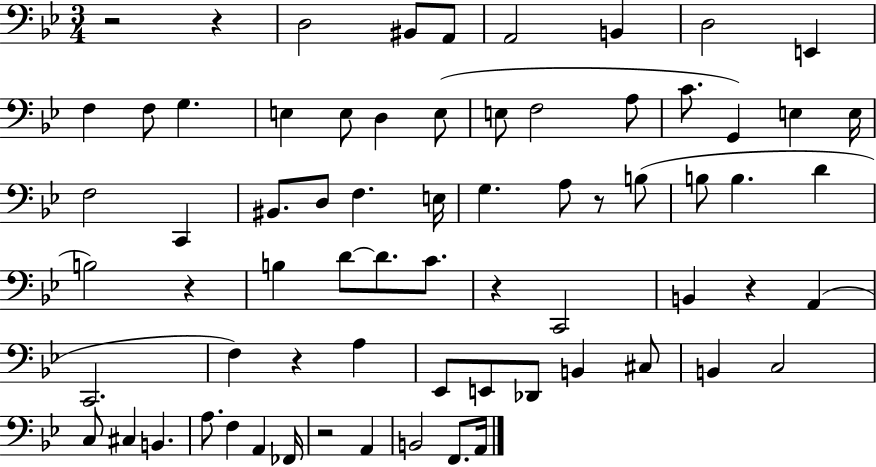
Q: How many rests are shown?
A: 8